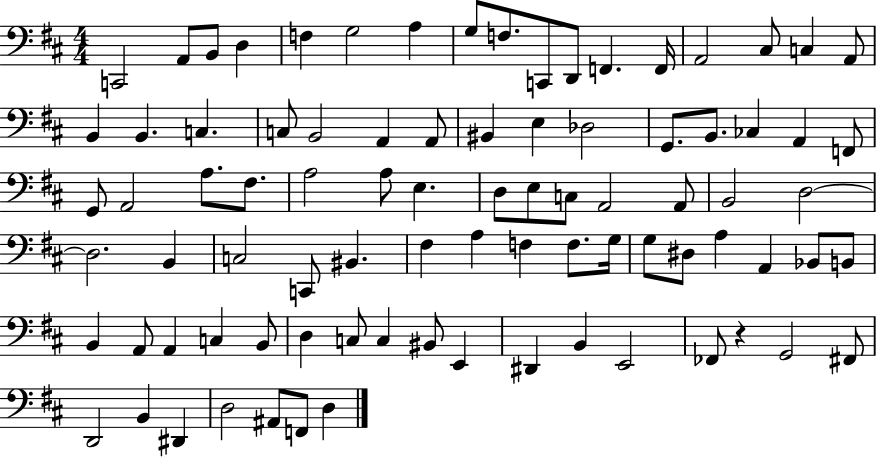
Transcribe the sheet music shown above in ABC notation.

X:1
T:
M:4/4
L:1/8
K:D clef=bass
=C,,4 A,, B,, D,2 | =F,2 G,4 A,2 | G, =F,3/2 =C,, D,, =F,,3 =F,,/2 | A,,4 C, =C,2 A,, |
B,,2 B,,3 =C,3 | =C, B,,4 A,,2 A,, | ^B,,2 E,2 _D,4 | G,,3/2 B,,3/2 _C,2 A,,2 =F,, |
G,, A,,4 A,3/2 F,3/2 | A,4 A, E,3 | D, E, =C, A,,4 A,, | B,,4 D,4- |
D,6 B,,2 | =C,4 =C,, ^B,,3 | F,2 A,2 =F,2 =F,3/2 G,/2 | G, ^D, A,2 A,,2 _B,, =B,, |
B,,2 A,, A,,2 =C,2 B,, | D,2 =C, =C,2 ^B,, E,,2 | ^D,,2 B,,2 E,,4 | _F,, z2 G,,4 ^F,, |
D,,4 B,,2 ^D,,2 | D,4 ^A,, =F,, D,2 |]